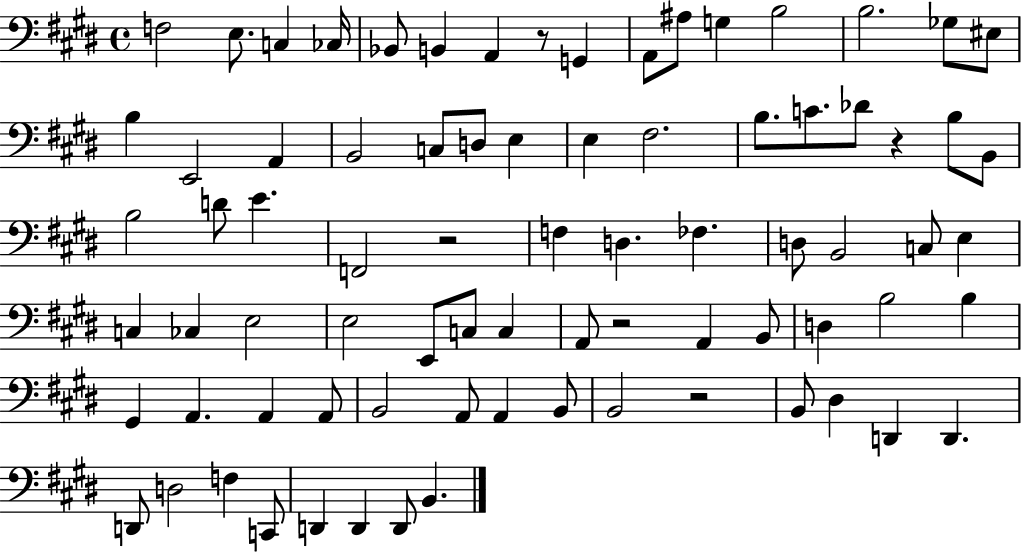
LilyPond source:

{
  \clef bass
  \time 4/4
  \defaultTimeSignature
  \key e \major
  f2 e8. c4 ces16 | bes,8 b,4 a,4 r8 g,4 | a,8 ais8 g4 b2 | b2. ges8 eis8 | \break b4 e,2 a,4 | b,2 c8 d8 e4 | e4 fis2. | b8. c'8. des'8 r4 b8 b,8 | \break b2 d'8 e'4. | f,2 r2 | f4 d4. fes4. | d8 b,2 c8 e4 | \break c4 ces4 e2 | e2 e,8 c8 c4 | a,8 r2 a,4 b,8 | d4 b2 b4 | \break gis,4 a,4. a,4 a,8 | b,2 a,8 a,4 b,8 | b,2 r2 | b,8 dis4 d,4 d,4. | \break d,8 d2 f4 c,8 | d,4 d,4 d,8 b,4. | \bar "|."
}